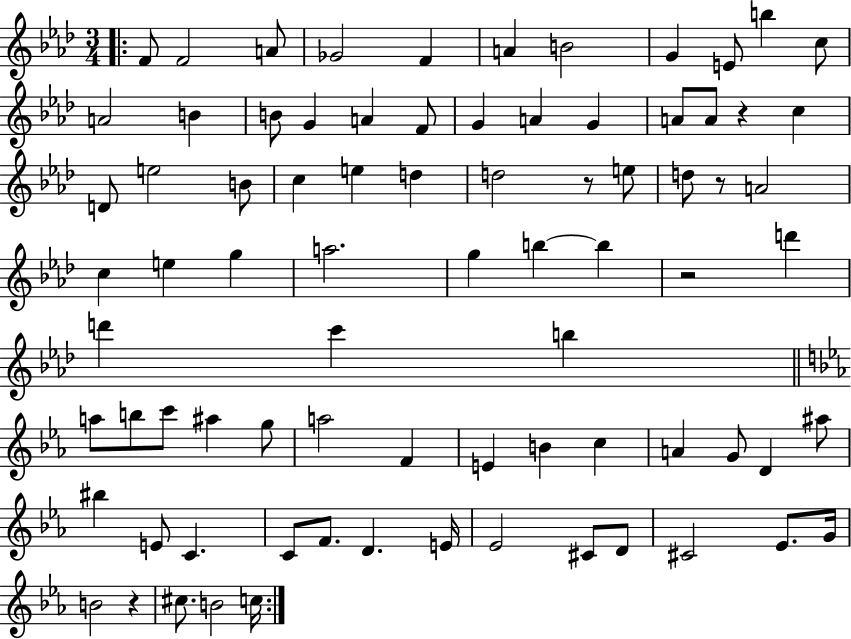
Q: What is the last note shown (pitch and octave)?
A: C5